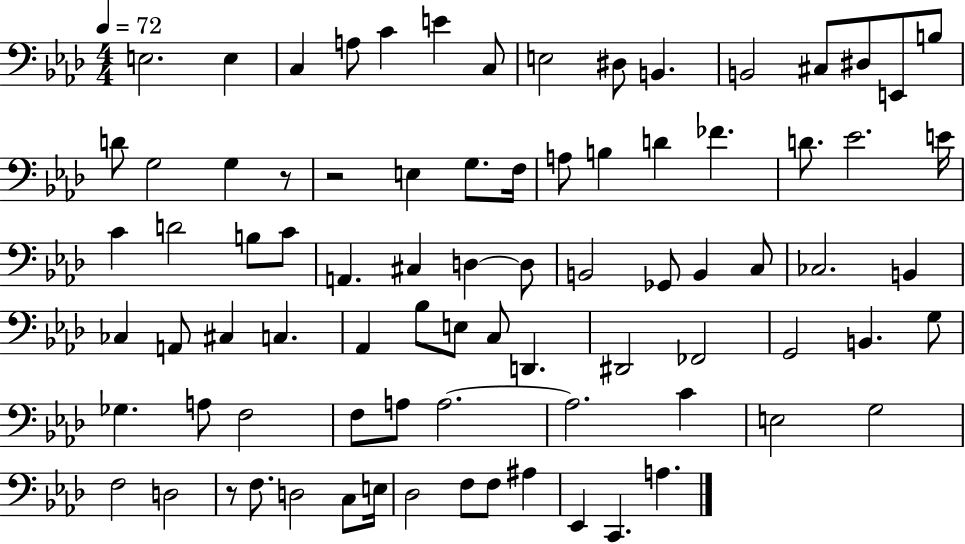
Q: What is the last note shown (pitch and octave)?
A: A3